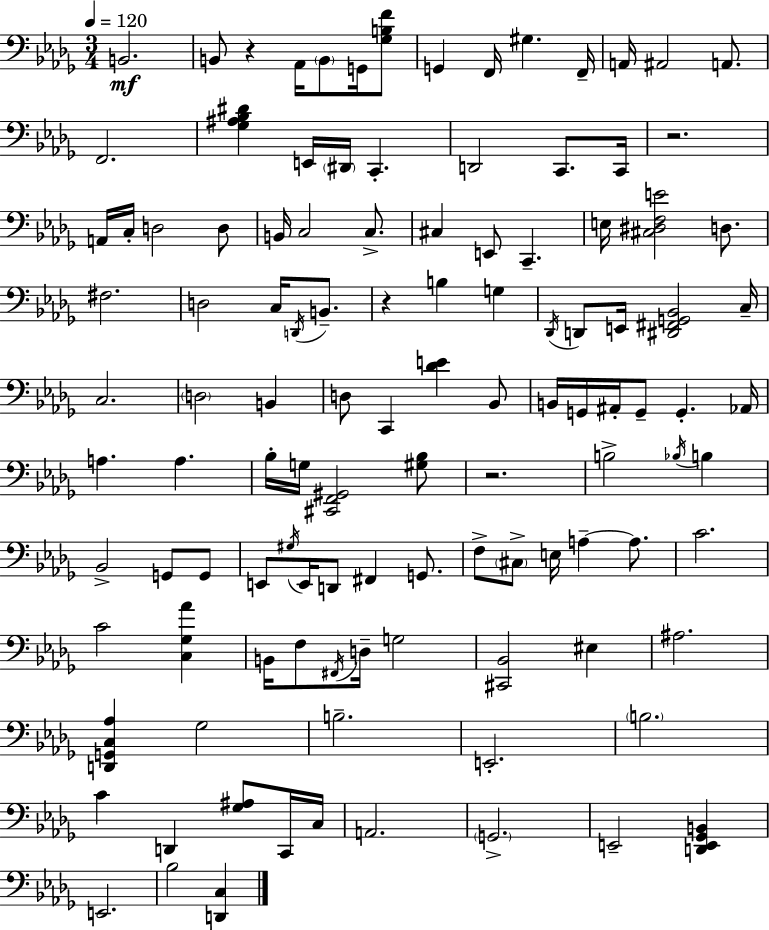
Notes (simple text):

B2/h. B2/e R/q Ab2/s B2/e G2/s [Gb3,B3,F4]/e G2/q F2/s G#3/q. F2/s A2/s A#2/h A2/e. F2/h. [Gb3,A#3,Bb3,D#4]/q E2/s D#2/s C2/q. D2/h C2/e. C2/s R/h. A2/s C3/s D3/h D3/e B2/s C3/h C3/e. C#3/q E2/e C2/q. E3/s [C#3,D#3,F3,E4]/h D3/e. F#3/h. D3/h C3/s {D2/s} B2/e. R/q B3/q G3/q {Db2/s} D2/e E2/s [D#2,F#2,G2,Bb2]/h C3/s C3/h. D3/h B2/q D3/e C2/q [Db4,E4]/q Bb2/e B2/s G2/s A#2/s G2/e G2/q. Ab2/s A3/q. A3/q. Bb3/s G3/s [C#2,F2,G#2]/h [G#3,Bb3]/e R/h. B3/h {Bb3/s} B3/q Bb2/h G2/e G2/e E2/e {G#3/s} E2/s D2/e F#2/q G2/e. F3/e C#3/e E3/s A3/q A3/e. C4/h. C4/h [C3,Gb3,Ab4]/q B2/s F3/e {F#2/s} D3/s G3/h [C#2,Bb2]/h E#3/q A#3/h. [D2,G2,C3,Ab3]/q Gb3/h B3/h. E2/h. B3/h. C4/q D2/q [Gb3,A#3]/e C2/s C3/s A2/h. G2/h. E2/h [D2,E2,Gb2,B2]/q E2/h. Bb3/h [D2,C3]/q